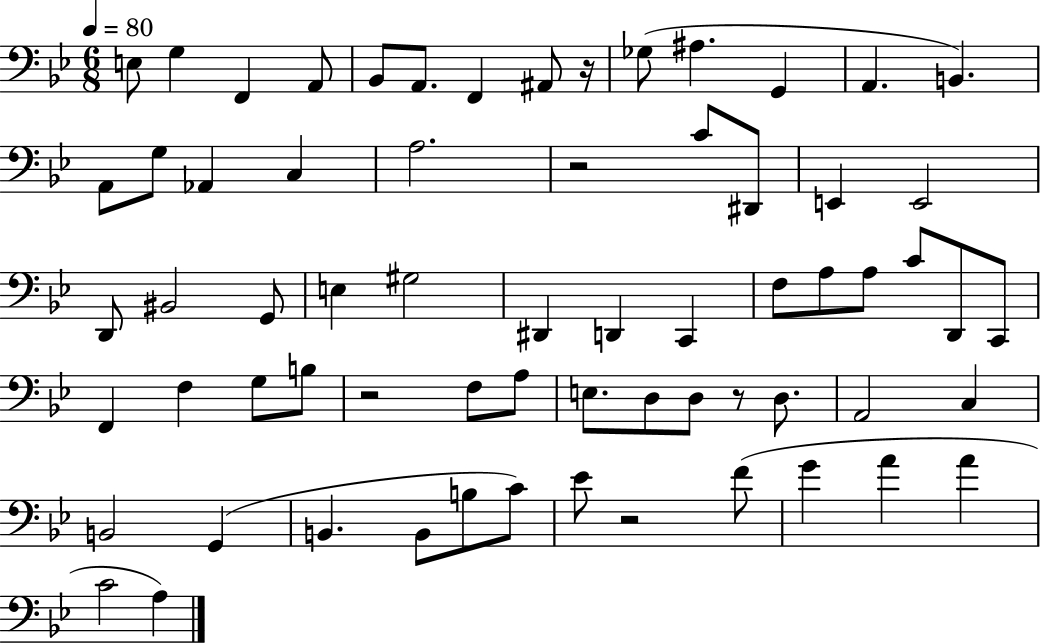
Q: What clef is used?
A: bass